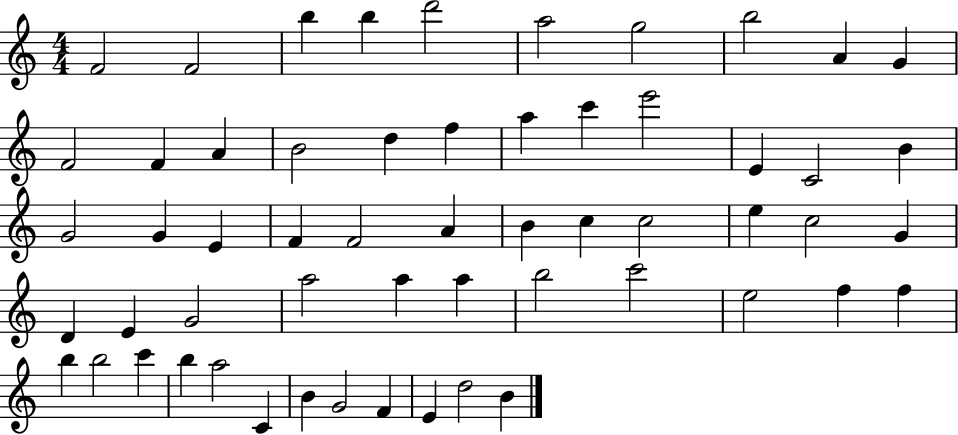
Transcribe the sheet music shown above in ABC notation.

X:1
T:
M:4/4
L:1/8
K:C
F4 F4 | b2 b2 d'4 | a4 g4 | b4 A2 G2 |
F4 F2 A2 | B4 d2 f2 | a2 c'2 e'4 | E2 C4 B2 |
G4 G2 E2 | F2 F4 A2 | B2 c2 c4 | e2 c4 G2 |
D2 E2 G4 | a4 a2 a2 | b4 c'4 | e4 f2 f2 |
b2 b4 c'2 | b2 a4 C2 | B2 G4 F2 | E2 d4 B2 |]